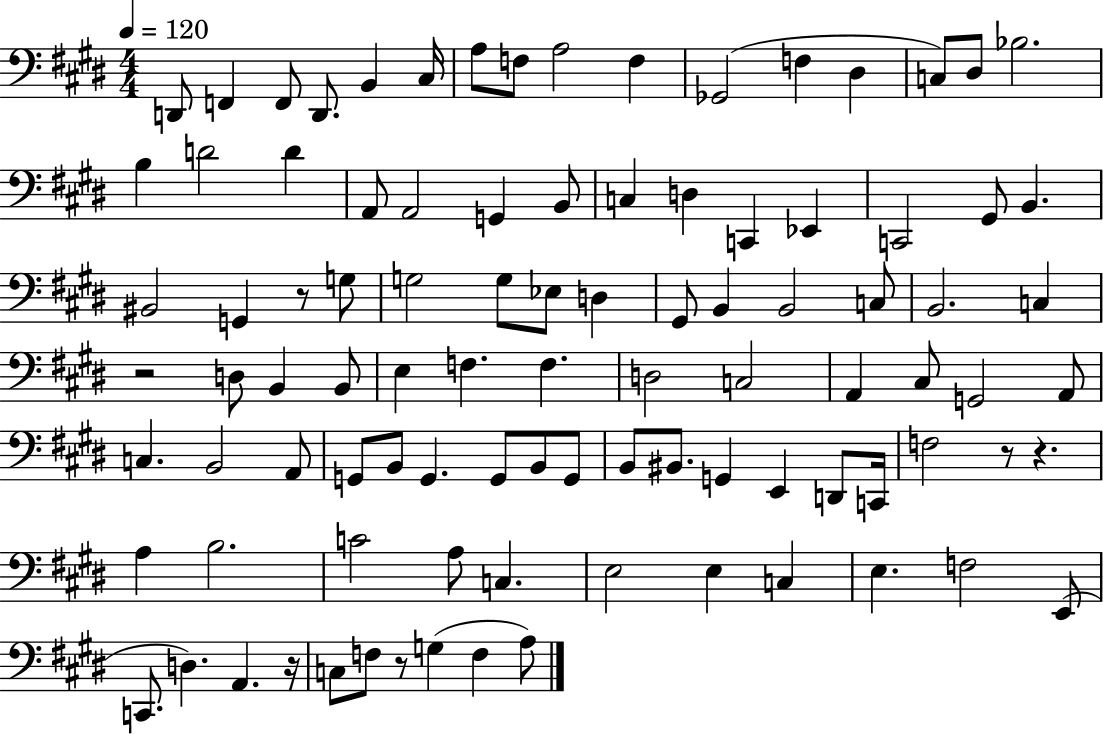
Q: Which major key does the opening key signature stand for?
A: E major